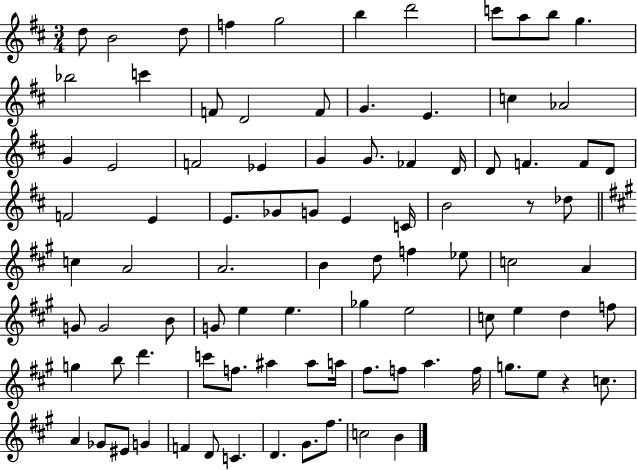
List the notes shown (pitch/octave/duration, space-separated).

D5/e B4/h D5/e F5/q G5/h B5/q D6/h C6/e A5/e B5/e G5/q. Bb5/h C6/q F4/e D4/h F4/e G4/q. E4/q. C5/q Ab4/h G4/q E4/h F4/h Eb4/q G4/q G4/e. Fb4/q D4/s D4/e F4/q. F4/e D4/e F4/h E4/q E4/e. Gb4/e G4/e E4/q C4/s B4/h R/e Db5/e C5/q A4/h A4/h. B4/q D5/e F5/q Eb5/e C5/h A4/q G4/e G4/h B4/e G4/e E5/q E5/q. Gb5/q E5/h C5/e E5/q D5/q F5/e G5/q B5/e D6/q. C6/e F5/e. A#5/q A#5/e A5/s F#5/e. F5/e A5/q. F5/s G5/e. E5/e R/q C5/e. A4/q Gb4/e E#4/e G4/q F4/q D4/e C4/q. D4/q. G#4/e. F#5/e. C5/h B4/q